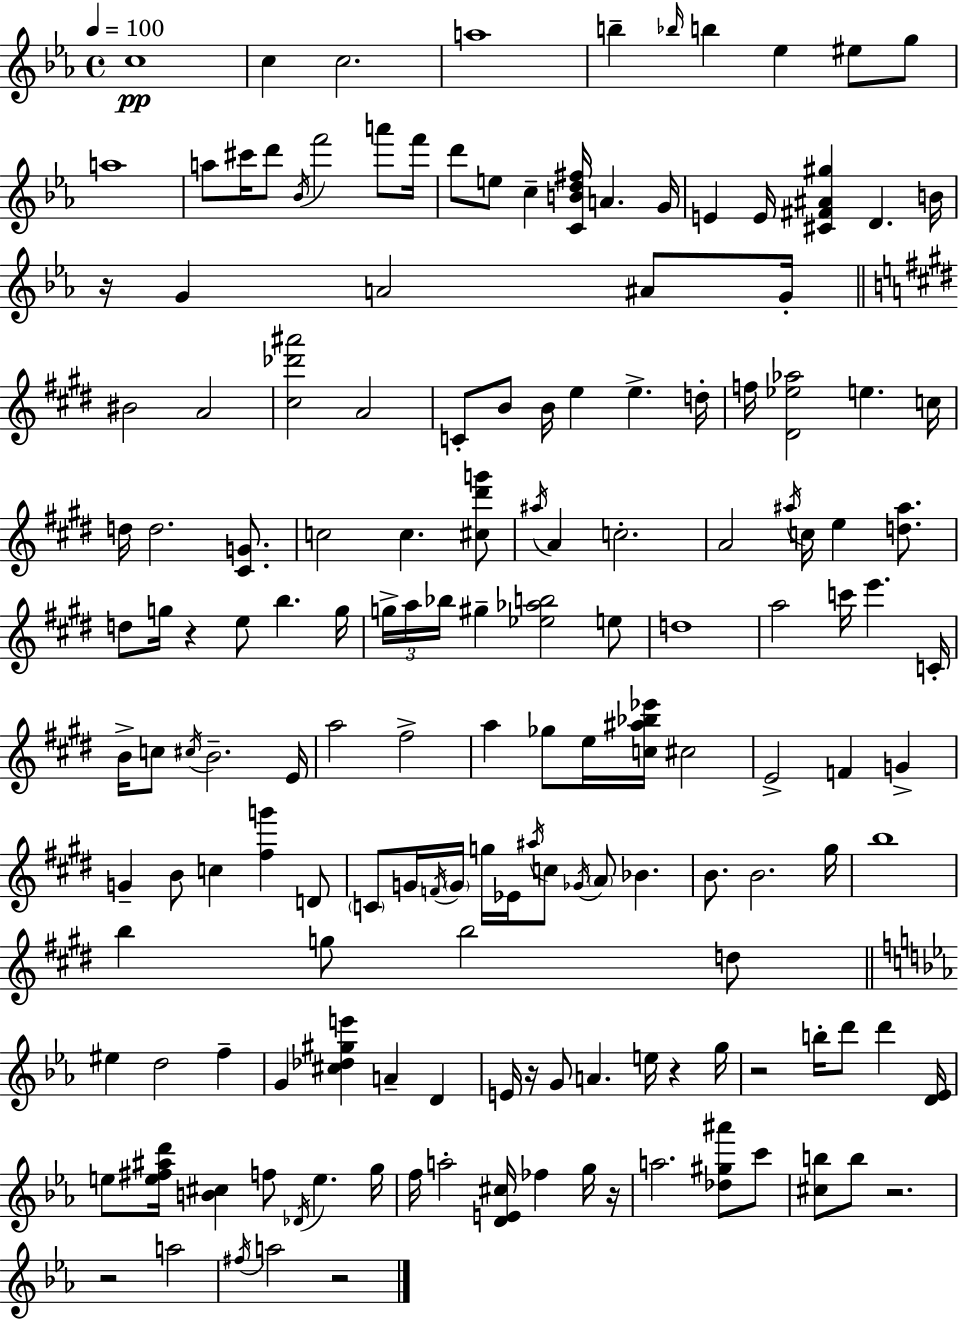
C5/w C5/q C5/h. A5/w B5/q {Bb5/s} B5/q Eb5/q E#5/e G5/e A5/w A5/e C#6/s D6/e {Bb4/s} F6/h A6/e F6/s D6/e E5/e C5/q [C4,B4,D5,F#5]/s A4/q. G4/s E4/q E4/s [C#4,F#4,A#4,G#5]/q D4/q. B4/s R/s G4/q A4/h A#4/e G4/s B#4/h A4/h [C#5,Db6,A#6]/h A4/h C4/e B4/e B4/s E5/q E5/q. D5/s F5/s [D#4,Eb5,Ab5]/h E5/q. C5/s D5/s D5/h. [C#4,G4]/e. C5/h C5/q. [C#5,D#6,G6]/e {A#5/s} A4/q C5/h. A4/h {A#5/s} C5/s E5/q [D5,A#5]/e. D5/e G5/s R/q E5/e B5/q. G5/s 3(G5/s A5/s Bb5/s) G#5/q [Eb5,Ab5,B5]/h E5/e D5/w A5/h C6/s E6/q. C4/s B4/s C5/e {C#5/s} B4/h. E4/s A5/h F#5/h A5/q Gb5/e E5/s [C5,A#5,Bb5,Eb6]/s C#5/h E4/h F4/q G4/q G4/q B4/e C5/q [F#5,G6]/q D4/e C4/e G4/s {F4/s} G4/s G5/s Eb4/s {A#5/s} C5/e {Gb4/s} A4/e Bb4/q. B4/e. B4/h. G#5/s B5/w B5/q G5/e B5/h D5/e E#5/q D5/h F5/q G4/q [C#5,Db5,G#5,E6]/q A4/q D4/q E4/s R/s G4/e A4/q. E5/s R/q G5/s R/h B5/s D6/e D6/q [D4,Eb4]/s E5/e [E5,F#5,A#5,D6]/s [B4,C#5]/q F5/e {Db4/s} E5/q. G5/s F5/s A5/h [D4,E4,C#5]/s Fb5/q G5/s R/s A5/h. [Db5,G#5,A#6]/e C6/e [C#5,B5]/e B5/e R/h. R/h A5/h {F#5/s} A5/h R/h